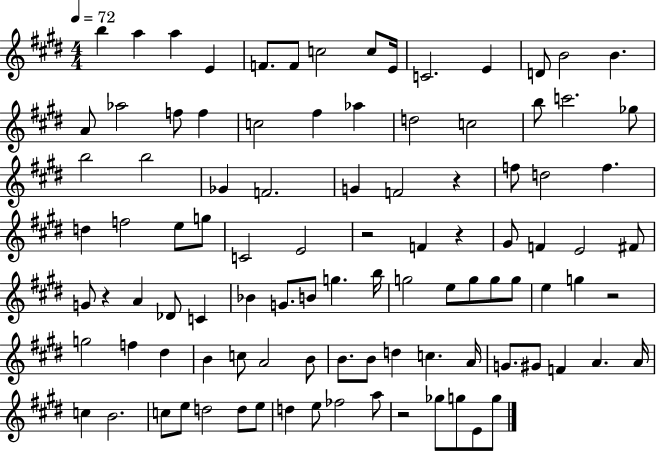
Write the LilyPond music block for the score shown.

{
  \clef treble
  \numericTimeSignature
  \time 4/4
  \key e \major
  \tempo 4 = 72
  b''4 a''4 a''4 e'4 | f'8. f'8 c''2 c''8 e'16 | c'2. e'4 | d'8 b'2 b'4. | \break a'8 aes''2 f''8 f''4 | c''2 fis''4 aes''4 | d''2 c''2 | b''8 c'''2. ges''8 | \break b''2 b''2 | ges'4 f'2. | g'4 f'2 r4 | f''8 d''2 f''4. | \break d''4 f''2 e''8 g''8 | c'2 e'2 | r2 f'4 r4 | gis'8 f'4 e'2 fis'8 | \break g'8 r4 a'4 des'8 c'4 | bes'4 g'8. b'8 g''4. b''16 | g''2 e''8 g''8 g''8 g''8 | e''4 g''4 r2 | \break g''2 f''4 dis''4 | b'4 c''8 a'2 b'8 | b'8. b'8 d''4 c''4. a'16 | g'8. gis'8 f'4 a'4. a'16 | \break c''4 b'2. | c''8 e''8 d''2 d''8 e''8 | d''4 e''8 fes''2 a''8 | r2 ges''8 g''8 e'8 g''8 | \break \bar "|."
}